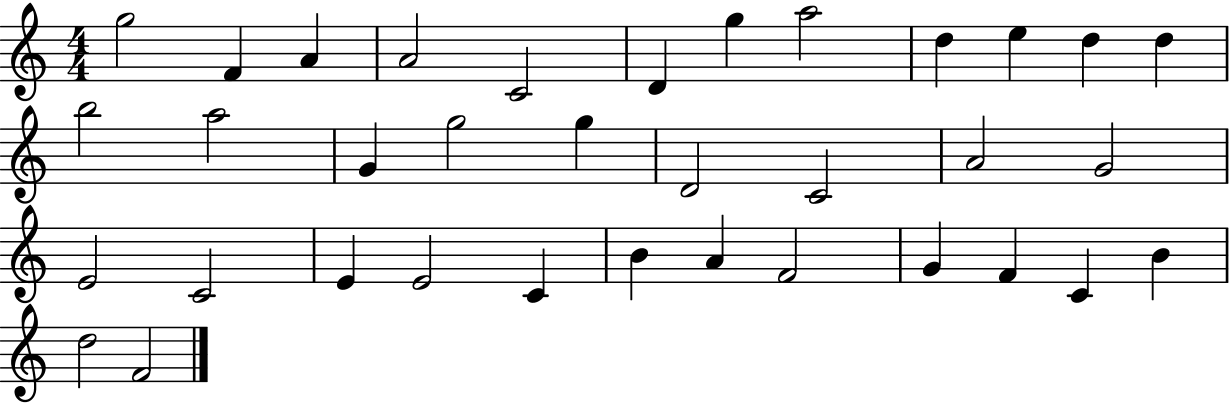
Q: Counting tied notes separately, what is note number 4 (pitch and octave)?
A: A4